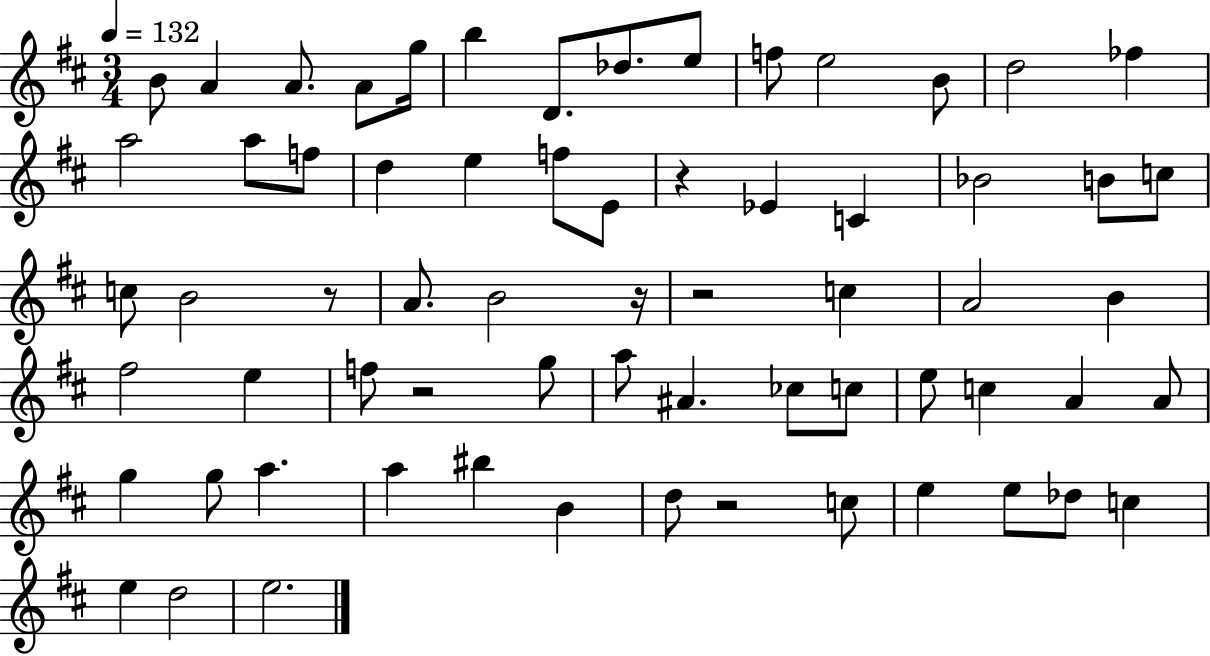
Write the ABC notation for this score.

X:1
T:
M:3/4
L:1/8
Q:1/4=132
K:D
B A2 A3/2 A g/2 | b2 D3/2 _d3/2 e | =f e4 B | d4 _f2 |
a4 a =f | d2 e2 =f E | z2 _E2 =C2 | _B4 =B =c |
=c B4 z | A3/2 B4 z/2 | z4 =c2 | A4 B2 |
f4 e2 | =f z4 g | a ^A3 _c =c | e =c2 A2 A |
g2 g a3 | a2 ^b2 =B2 | d z4 =c | e2 e _d =c2 |
e2 d4 | e6 |]